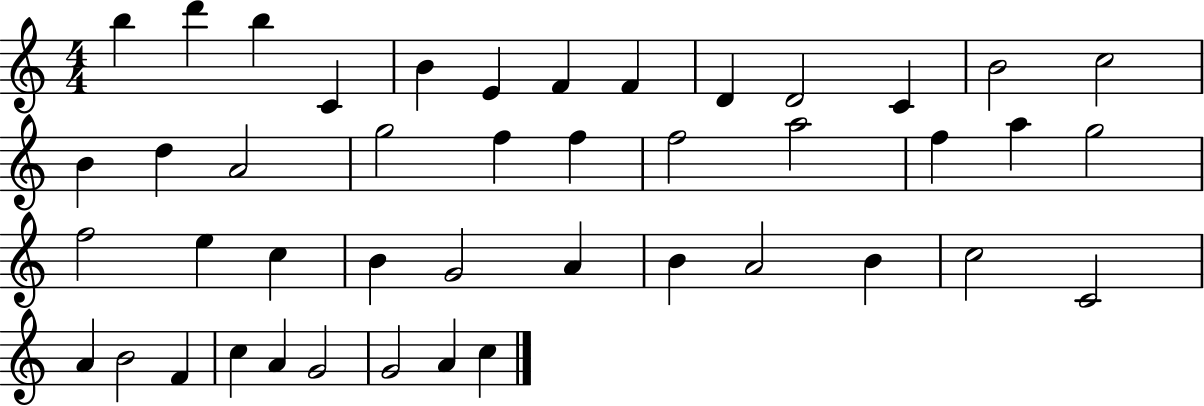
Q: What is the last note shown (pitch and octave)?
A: C5